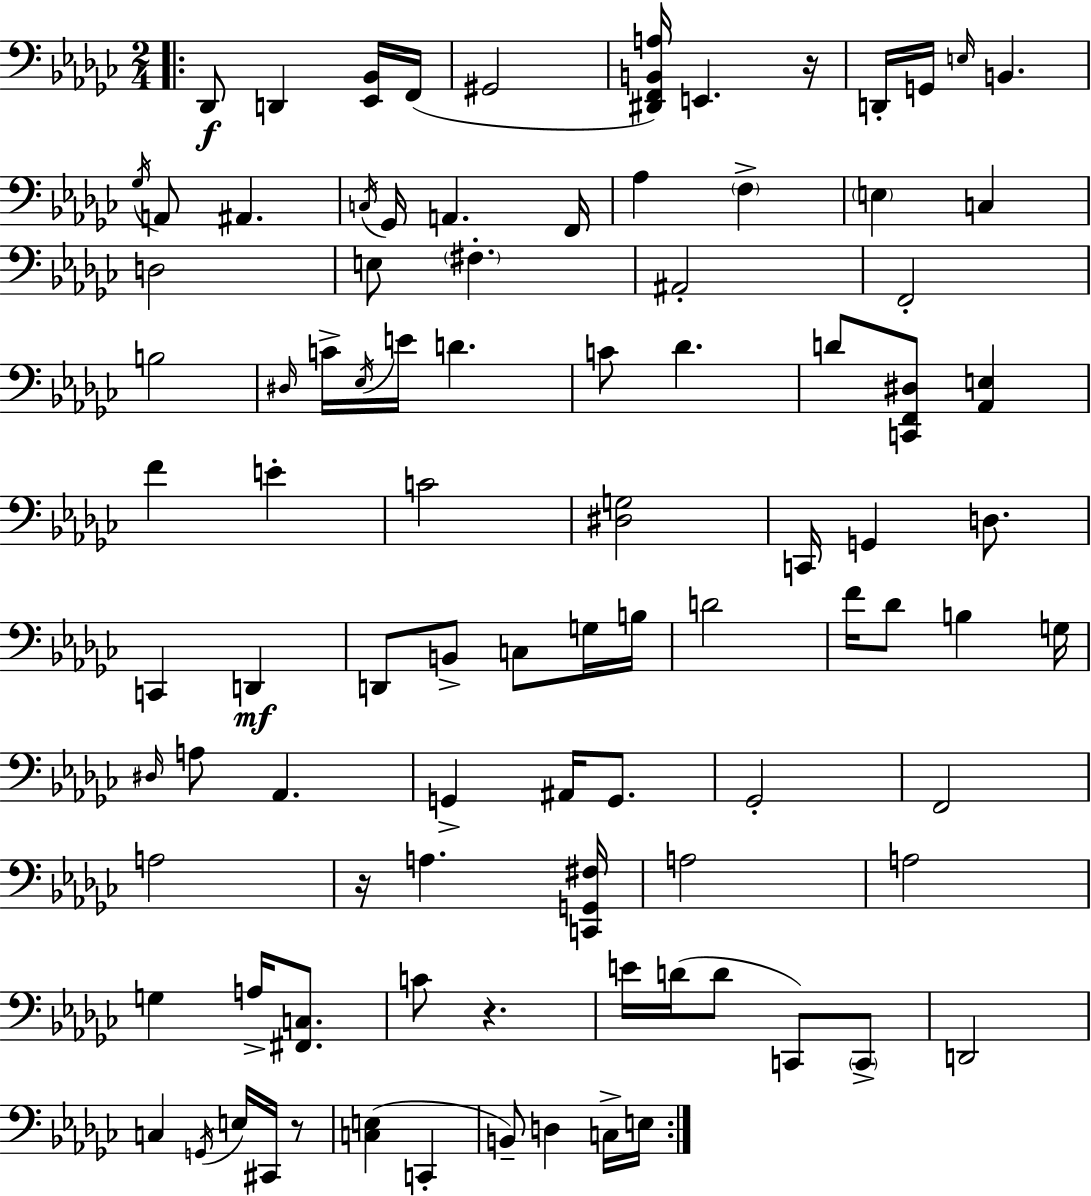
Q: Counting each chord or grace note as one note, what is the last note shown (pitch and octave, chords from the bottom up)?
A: E3